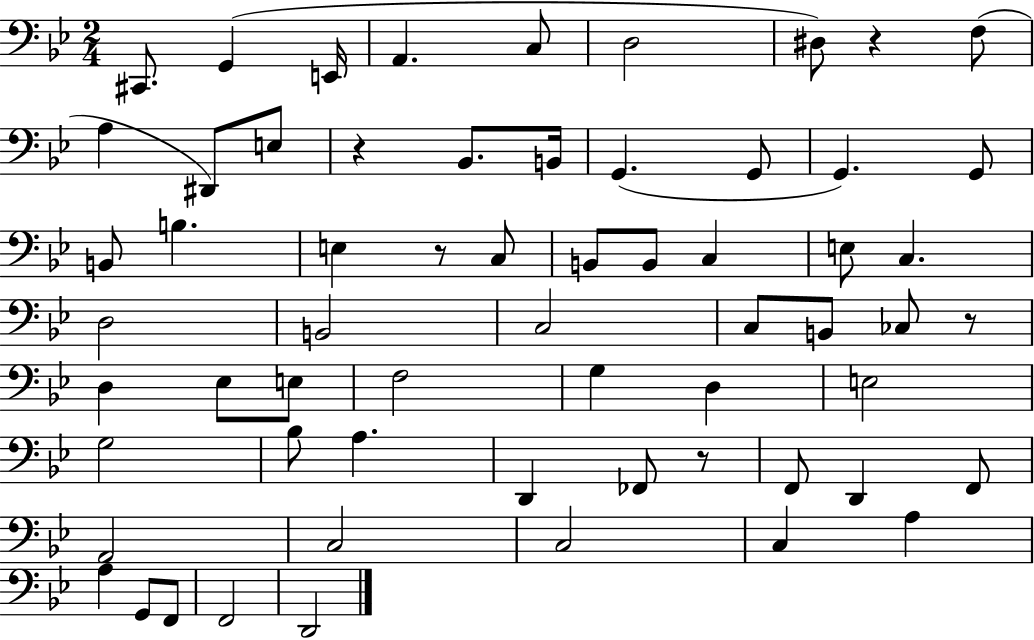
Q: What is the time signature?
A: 2/4